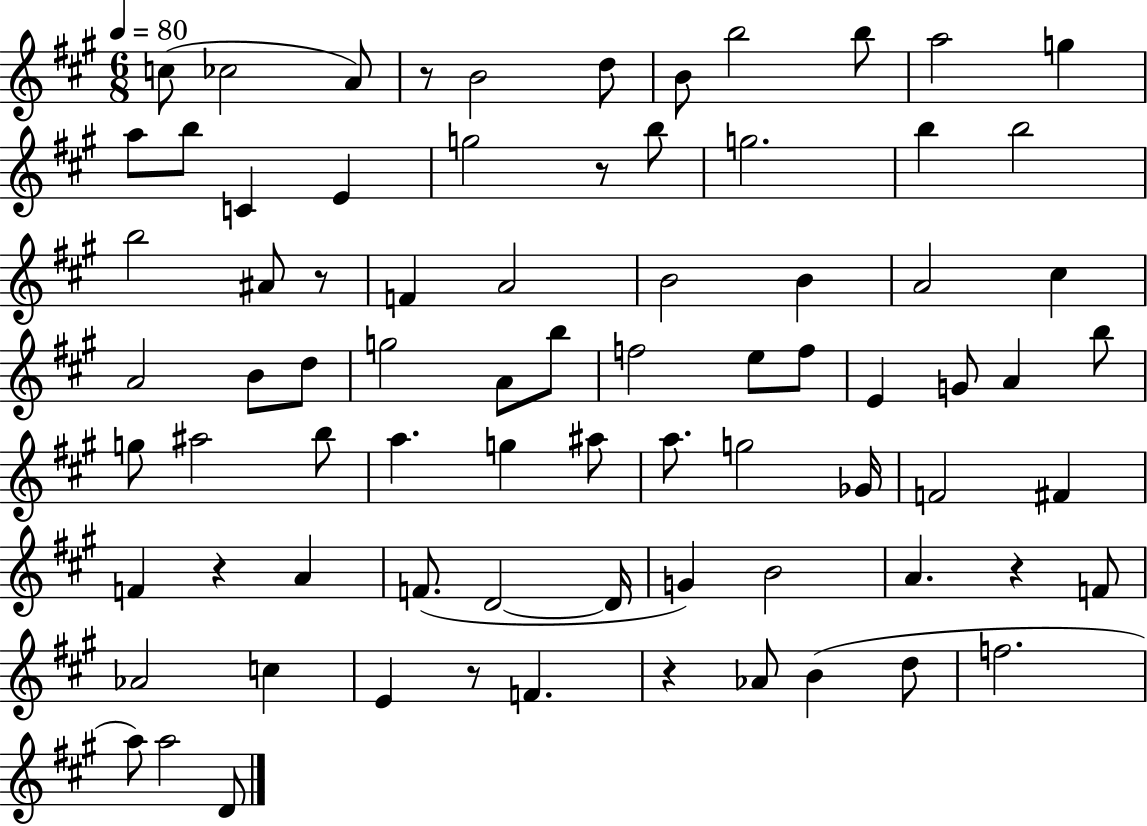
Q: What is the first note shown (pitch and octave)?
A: C5